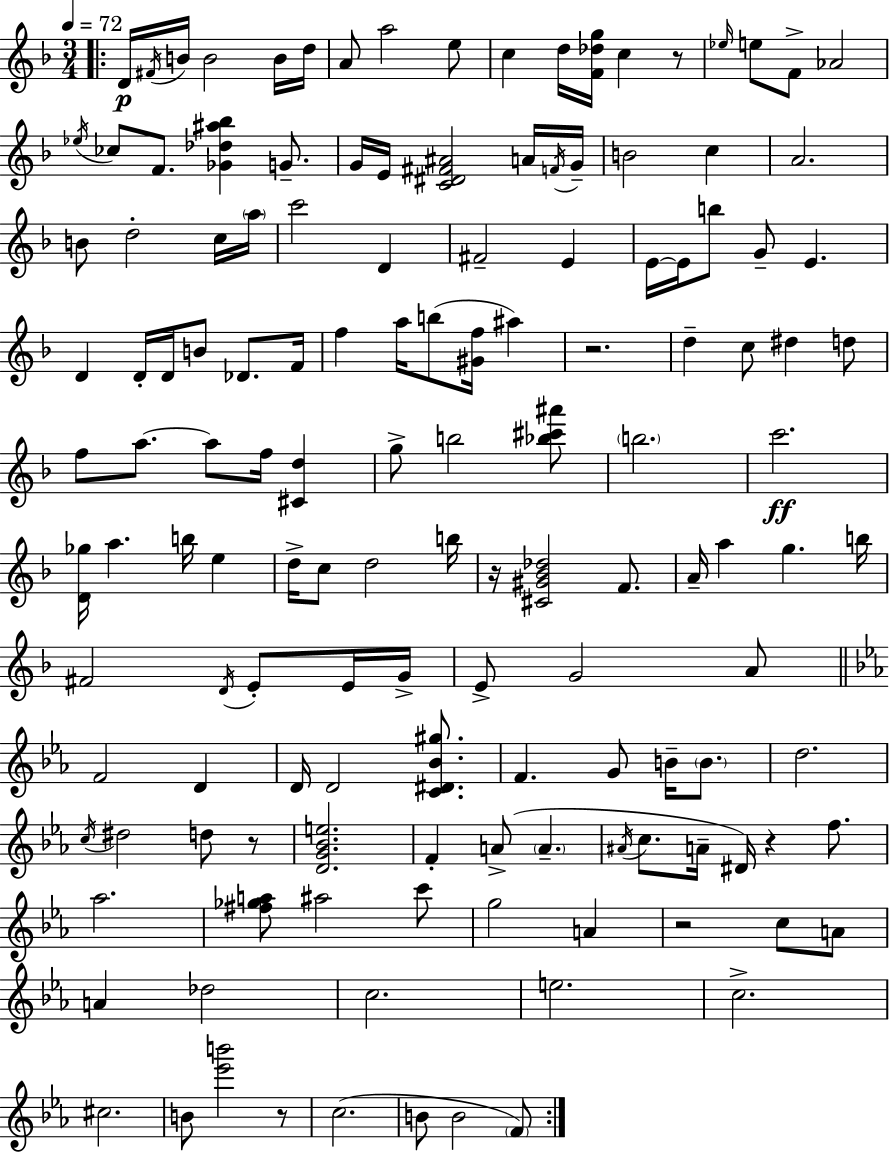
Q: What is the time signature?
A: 3/4